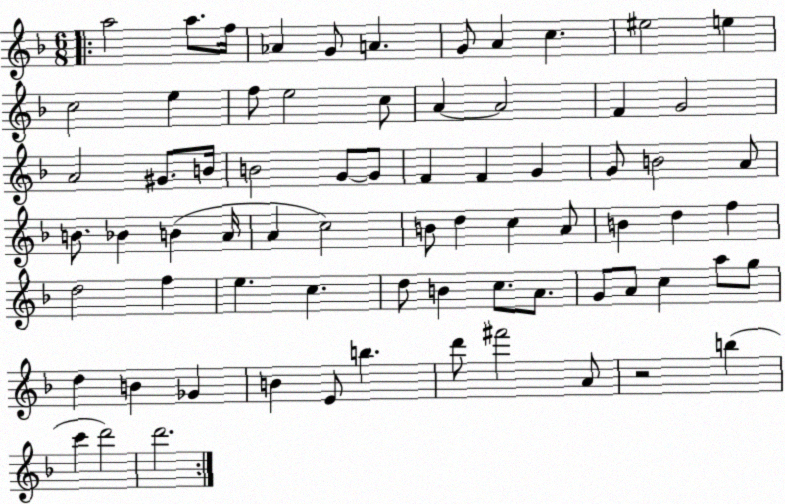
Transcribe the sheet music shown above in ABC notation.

X:1
T:
M:6/8
L:1/8
K:F
|: a4 a3/2 f/2 | _A2 G =A3 | G A2 c3 | ^e4 =e2 |
c4 e2 | f e4 c | A2- A4 | F2 G4 |
A4 ^G3/2 =B/2 | =B4 G- G | F2 F2 G2 | G =B4 A |
=B3/2 _B2 (=B2 A/2 | A2 c4) | =B d2 c2 A | =B2 d2 f2 |
d4 f2 | e3 c3 | d =B2 c3/2 A3/2 | G A c2 a g |
d2 =B2 _G2 | =B2 E =b3 | d' ^f'4 A | z4 (=b2 |
c'2 d'4) | d'6 :|